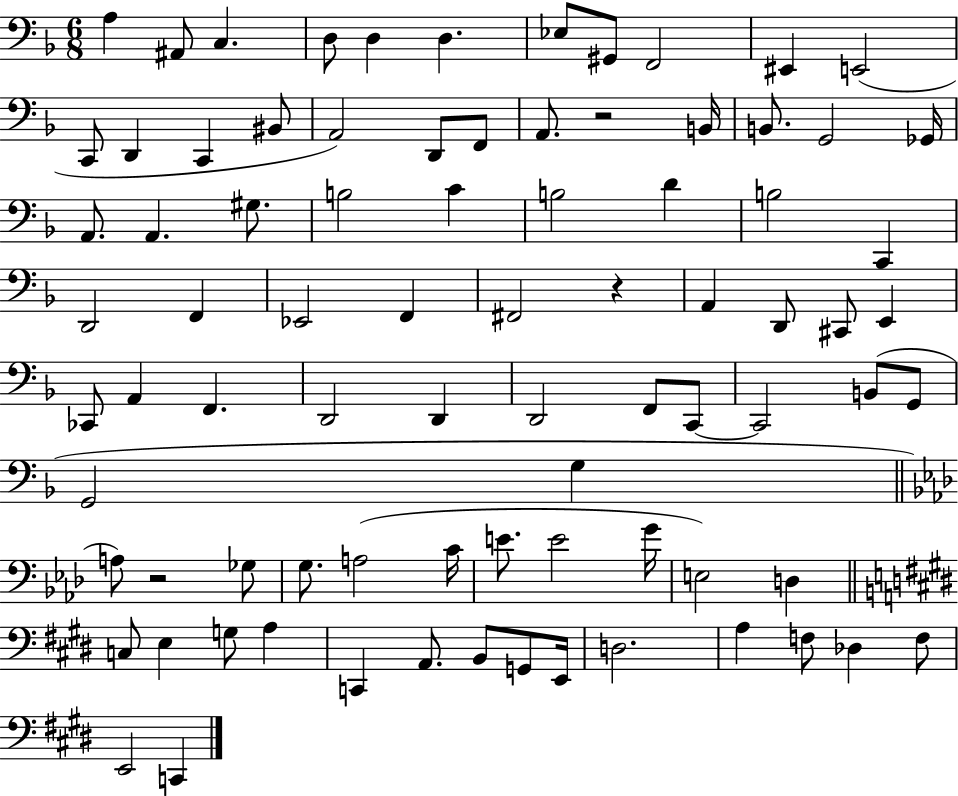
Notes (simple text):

A3/q A#2/e C3/q. D3/e D3/q D3/q. Eb3/e G#2/e F2/h E#2/q E2/h C2/e D2/q C2/q B#2/e A2/h D2/e F2/e A2/e. R/h B2/s B2/e. G2/h Gb2/s A2/e. A2/q. G#3/e. B3/h C4/q B3/h D4/q B3/h C2/q D2/h F2/q Eb2/h F2/q F#2/h R/q A2/q D2/e C#2/e E2/q Cb2/e A2/q F2/q. D2/h D2/q D2/h F2/e C2/e C2/h B2/e G2/e G2/h G3/q A3/e R/h Gb3/e G3/e. A3/h C4/s E4/e. E4/h G4/s E3/h D3/q C3/e E3/q G3/e A3/q C2/q A2/e. B2/e G2/e E2/s D3/h. A3/q F3/e Db3/q F3/e E2/h C2/q